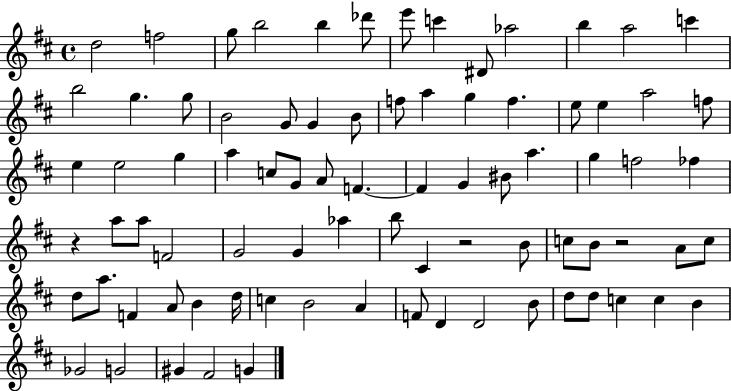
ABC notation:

X:1
T:
M:C
L:1/8
K:D
d4 =f4 | g b4 b2 _d' | e' =c'2 ^D _a4 | b2 a4 =c'2 |
b4 g3 g | B4 G G2 B | =f a2 g2 =f3 | e e2 a4 =f |
e2 e4 g2 | a2 =c G A =F3- | =F2 G2 ^B a3 | g2 =f4 _f2 |
z2 a a =F4 | G4 G2 _a2 | b C2 z4 B | =c B z4 A =c |
d a3/2 =F2 A B2 d/2 | =c2 B4 A2 | =F D2 D4 B | d d =c2 =c2 B2 |
_G4 =G4 | ^G2 F4 =G2 |]